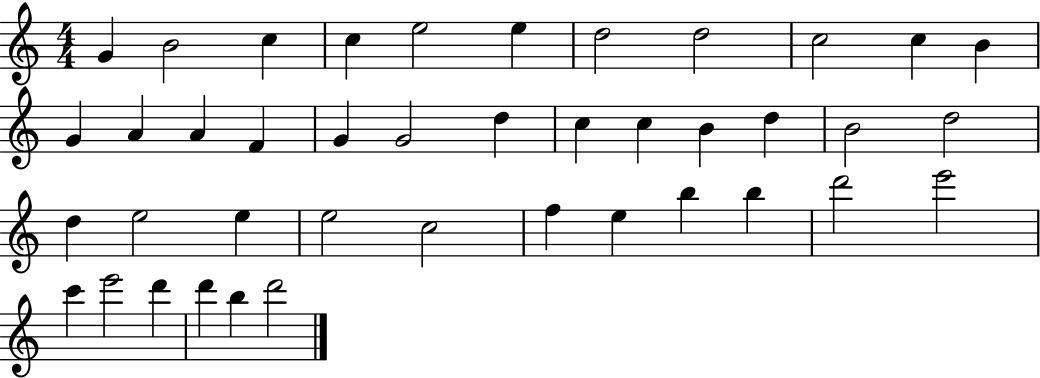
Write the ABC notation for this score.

X:1
T:
M:4/4
L:1/8
K:C
G2 B4 c2 | c2 e4 e2 | d4 d4 | c4 c2 B2 |
G2 A2 A2 F2 | G2 G4 d2 | c2 c2 B2 d2 | B4 d4 |
d2 e4 e2 | e4 c4 | f2 e2 b2 b2 | d'4 e'4 |
c'2 e'4 d'2 | d'2 b2 d'4 |]